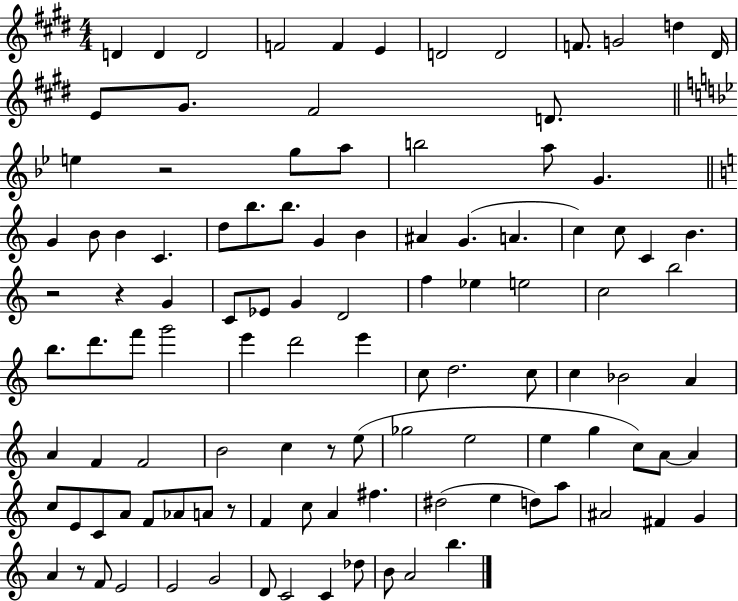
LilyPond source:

{
  \clef treble
  \numericTimeSignature
  \time 4/4
  \key e \major
  d'4 d'4 d'2 | f'2 f'4 e'4 | d'2 d'2 | f'8. g'2 d''4 dis'16 | \break e'8 gis'8. fis'2 d'8. | \bar "||" \break \key bes \major e''4 r2 g''8 a''8 | b''2 a''8 g'4. | \bar "||" \break \key a \minor g'4 b'8 b'4 c'4. | d''8 b''8. b''8. g'4 b'4 | ais'4 g'4.( a'4. | c''4) c''8 c'4 b'4. | \break r2 r4 g'4 | c'8 ees'8 g'4 d'2 | f''4 ees''4 e''2 | c''2 b''2 | \break b''8. d'''8. f'''8 g'''2 | e'''4 d'''2 e'''4 | c''8 d''2. c''8 | c''4 bes'2 a'4 | \break a'4 f'4 f'2 | b'2 c''4 r8 e''8( | ges''2 e''2 | e''4 g''4 c''8) a'8~ a'4 | \break c''8 e'8 c'8 a'8 f'8 aes'8 a'8 r8 | f'4 c''8 a'4 fis''4. | dis''2( e''4 d''8) a''8 | ais'2 fis'4 g'4 | \break a'4 r8 f'8 e'2 | e'2 g'2 | d'8 c'2 c'4 des''8 | b'8 a'2 b''4. | \break \bar "|."
}